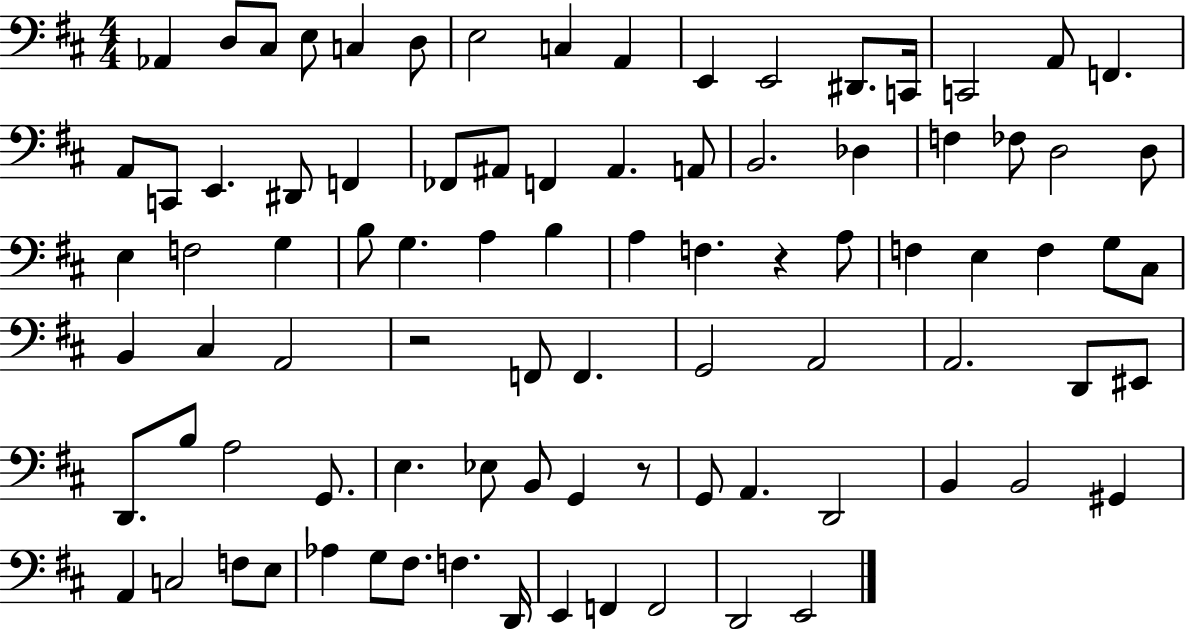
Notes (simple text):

Ab2/q D3/e C#3/e E3/e C3/q D3/e E3/h C3/q A2/q E2/q E2/h D#2/e. C2/s C2/h A2/e F2/q. A2/e C2/e E2/q. D#2/e F2/q Fb2/e A#2/e F2/q A#2/q. A2/e B2/h. Db3/q F3/q Fb3/e D3/h D3/e E3/q F3/h G3/q B3/e G3/q. A3/q B3/q A3/q F3/q. R/q A3/e F3/q E3/q F3/q G3/e C#3/e B2/q C#3/q A2/h R/h F2/e F2/q. G2/h A2/h A2/h. D2/e E#2/e D2/e. B3/e A3/h G2/e. E3/q. Eb3/e B2/e G2/q R/e G2/e A2/q. D2/h B2/q B2/h G#2/q A2/q C3/h F3/e E3/e Ab3/q G3/e F#3/e. F3/q. D2/s E2/q F2/q F2/h D2/h E2/h